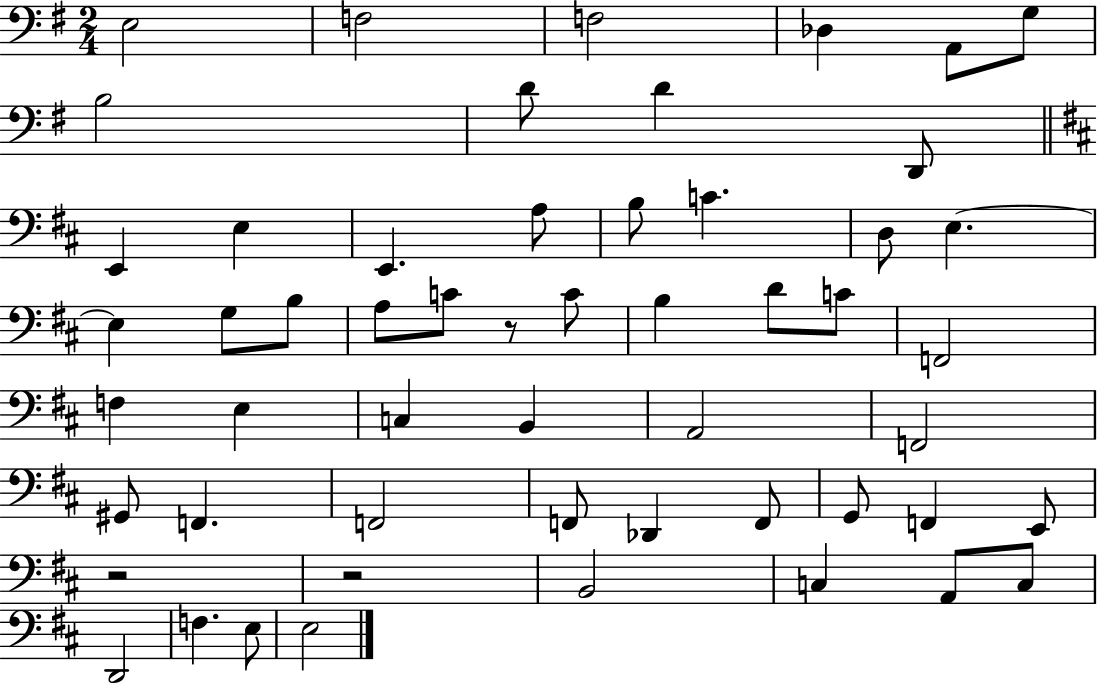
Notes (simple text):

E3/h F3/h F3/h Db3/q A2/e G3/e B3/h D4/e D4/q D2/e E2/q E3/q E2/q. A3/e B3/e C4/q. D3/e E3/q. E3/q G3/e B3/e A3/e C4/e R/e C4/e B3/q D4/e C4/e F2/h F3/q E3/q C3/q B2/q A2/h F2/h G#2/e F2/q. F2/h F2/e Db2/q F2/e G2/e F2/q E2/e R/h R/h B2/h C3/q A2/e C3/e D2/h F3/q. E3/e E3/h